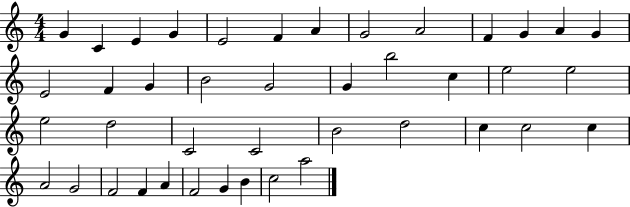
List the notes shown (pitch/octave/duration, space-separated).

G4/q C4/q E4/q G4/q E4/h F4/q A4/q G4/h A4/h F4/q G4/q A4/q G4/q E4/h F4/q G4/q B4/h G4/h G4/q B5/h C5/q E5/h E5/h E5/h D5/h C4/h C4/h B4/h D5/h C5/q C5/h C5/q A4/h G4/h F4/h F4/q A4/q F4/h G4/q B4/q C5/h A5/h